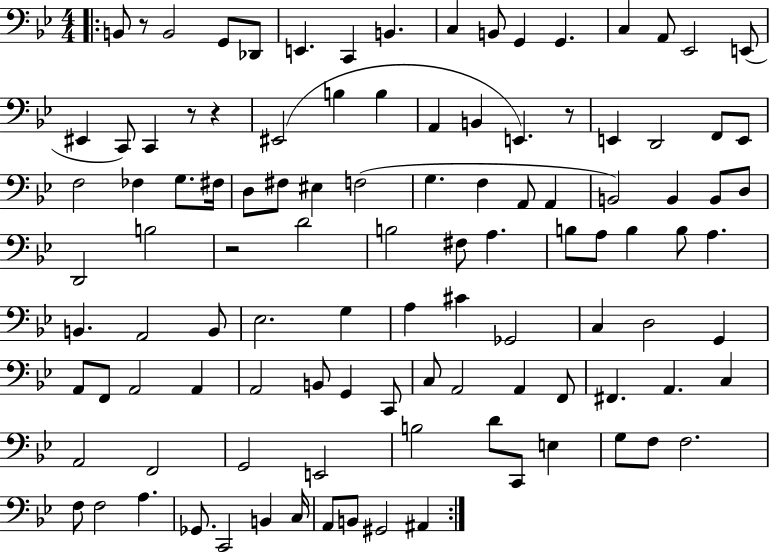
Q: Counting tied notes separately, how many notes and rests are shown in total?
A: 108